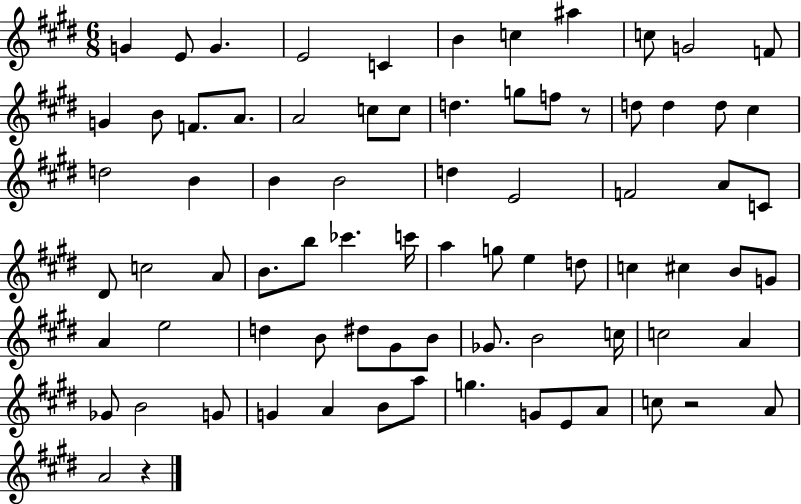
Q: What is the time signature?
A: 6/8